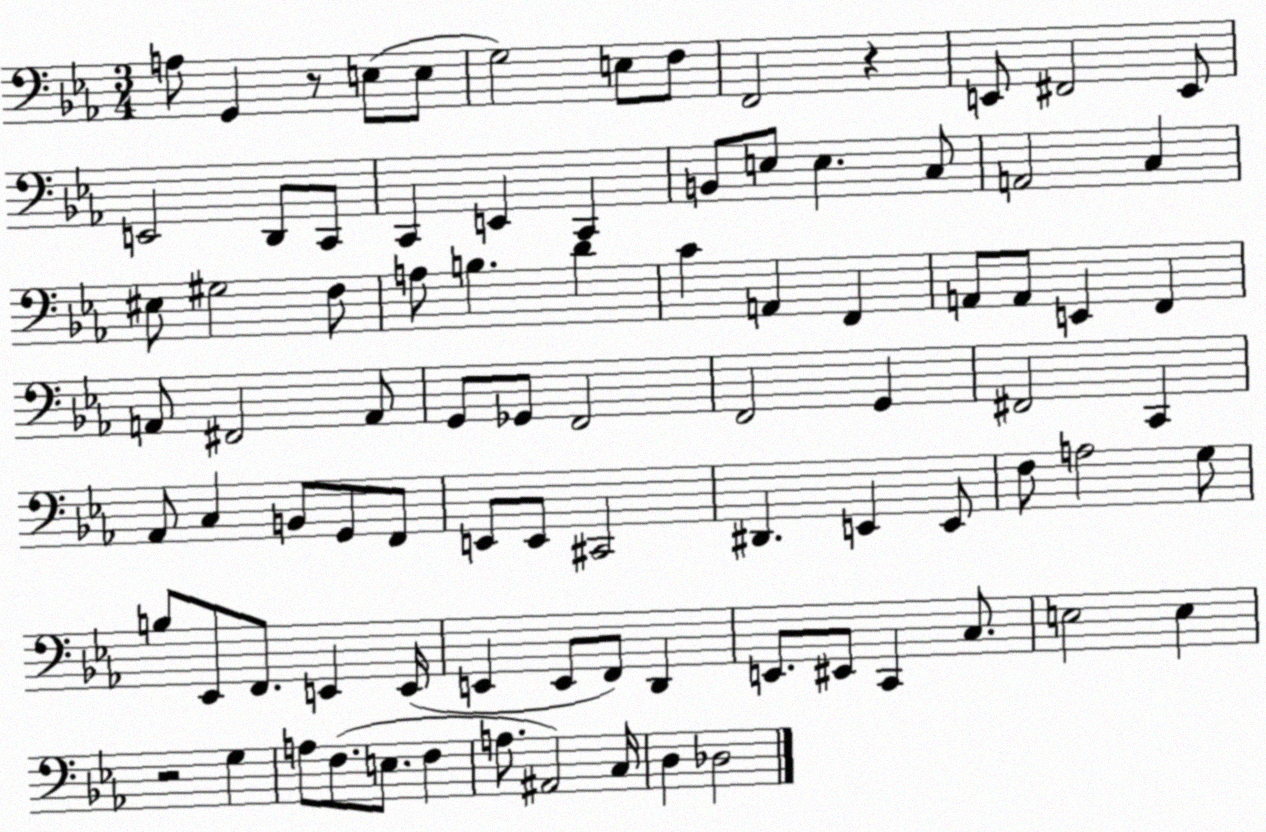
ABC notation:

X:1
T:
M:3/4
L:1/8
K:Eb clef=bass
=A, G,,2 z (=E, =E, | G,4) =E, F, | F,,4 z2 | =E,, ^F,,4 =E,, |
=E,,4 D,, C,, | C,,2 =E,,2 C,,2 | =B,, =E, =E,3 C, | =A,,4 C,2 |
^E, ^G,4 F, | =A, =B,3 D2 | C2 =A,,2 F,,2 | =A,, =A,, =E,,2 F,,2 |
=A,, ^F,,4 =A,, | G,, _G,, F,,4 | F,,4 G,,2 | ^F,,4 C,,2 |
A,, C,2 =B,, G,, F,, | =E,, =E,, ^C,,4 | ^D,,3 =E,,2 =E,, | F, =A,4 G, |
=B, E,, F,,3/2 =E,,2 (=E,,/2 | =E,,2 =E,, F,,) D,,2 | =E,,3/2 ^E,, C,,2 C,3/2 | =E,4 =E,2 |
z4 G,2 | =A, (F,3/2 =E,3/2 F,2 | =A,3/2 ^A,,4) C,/2 | D,2 _D,4 |]